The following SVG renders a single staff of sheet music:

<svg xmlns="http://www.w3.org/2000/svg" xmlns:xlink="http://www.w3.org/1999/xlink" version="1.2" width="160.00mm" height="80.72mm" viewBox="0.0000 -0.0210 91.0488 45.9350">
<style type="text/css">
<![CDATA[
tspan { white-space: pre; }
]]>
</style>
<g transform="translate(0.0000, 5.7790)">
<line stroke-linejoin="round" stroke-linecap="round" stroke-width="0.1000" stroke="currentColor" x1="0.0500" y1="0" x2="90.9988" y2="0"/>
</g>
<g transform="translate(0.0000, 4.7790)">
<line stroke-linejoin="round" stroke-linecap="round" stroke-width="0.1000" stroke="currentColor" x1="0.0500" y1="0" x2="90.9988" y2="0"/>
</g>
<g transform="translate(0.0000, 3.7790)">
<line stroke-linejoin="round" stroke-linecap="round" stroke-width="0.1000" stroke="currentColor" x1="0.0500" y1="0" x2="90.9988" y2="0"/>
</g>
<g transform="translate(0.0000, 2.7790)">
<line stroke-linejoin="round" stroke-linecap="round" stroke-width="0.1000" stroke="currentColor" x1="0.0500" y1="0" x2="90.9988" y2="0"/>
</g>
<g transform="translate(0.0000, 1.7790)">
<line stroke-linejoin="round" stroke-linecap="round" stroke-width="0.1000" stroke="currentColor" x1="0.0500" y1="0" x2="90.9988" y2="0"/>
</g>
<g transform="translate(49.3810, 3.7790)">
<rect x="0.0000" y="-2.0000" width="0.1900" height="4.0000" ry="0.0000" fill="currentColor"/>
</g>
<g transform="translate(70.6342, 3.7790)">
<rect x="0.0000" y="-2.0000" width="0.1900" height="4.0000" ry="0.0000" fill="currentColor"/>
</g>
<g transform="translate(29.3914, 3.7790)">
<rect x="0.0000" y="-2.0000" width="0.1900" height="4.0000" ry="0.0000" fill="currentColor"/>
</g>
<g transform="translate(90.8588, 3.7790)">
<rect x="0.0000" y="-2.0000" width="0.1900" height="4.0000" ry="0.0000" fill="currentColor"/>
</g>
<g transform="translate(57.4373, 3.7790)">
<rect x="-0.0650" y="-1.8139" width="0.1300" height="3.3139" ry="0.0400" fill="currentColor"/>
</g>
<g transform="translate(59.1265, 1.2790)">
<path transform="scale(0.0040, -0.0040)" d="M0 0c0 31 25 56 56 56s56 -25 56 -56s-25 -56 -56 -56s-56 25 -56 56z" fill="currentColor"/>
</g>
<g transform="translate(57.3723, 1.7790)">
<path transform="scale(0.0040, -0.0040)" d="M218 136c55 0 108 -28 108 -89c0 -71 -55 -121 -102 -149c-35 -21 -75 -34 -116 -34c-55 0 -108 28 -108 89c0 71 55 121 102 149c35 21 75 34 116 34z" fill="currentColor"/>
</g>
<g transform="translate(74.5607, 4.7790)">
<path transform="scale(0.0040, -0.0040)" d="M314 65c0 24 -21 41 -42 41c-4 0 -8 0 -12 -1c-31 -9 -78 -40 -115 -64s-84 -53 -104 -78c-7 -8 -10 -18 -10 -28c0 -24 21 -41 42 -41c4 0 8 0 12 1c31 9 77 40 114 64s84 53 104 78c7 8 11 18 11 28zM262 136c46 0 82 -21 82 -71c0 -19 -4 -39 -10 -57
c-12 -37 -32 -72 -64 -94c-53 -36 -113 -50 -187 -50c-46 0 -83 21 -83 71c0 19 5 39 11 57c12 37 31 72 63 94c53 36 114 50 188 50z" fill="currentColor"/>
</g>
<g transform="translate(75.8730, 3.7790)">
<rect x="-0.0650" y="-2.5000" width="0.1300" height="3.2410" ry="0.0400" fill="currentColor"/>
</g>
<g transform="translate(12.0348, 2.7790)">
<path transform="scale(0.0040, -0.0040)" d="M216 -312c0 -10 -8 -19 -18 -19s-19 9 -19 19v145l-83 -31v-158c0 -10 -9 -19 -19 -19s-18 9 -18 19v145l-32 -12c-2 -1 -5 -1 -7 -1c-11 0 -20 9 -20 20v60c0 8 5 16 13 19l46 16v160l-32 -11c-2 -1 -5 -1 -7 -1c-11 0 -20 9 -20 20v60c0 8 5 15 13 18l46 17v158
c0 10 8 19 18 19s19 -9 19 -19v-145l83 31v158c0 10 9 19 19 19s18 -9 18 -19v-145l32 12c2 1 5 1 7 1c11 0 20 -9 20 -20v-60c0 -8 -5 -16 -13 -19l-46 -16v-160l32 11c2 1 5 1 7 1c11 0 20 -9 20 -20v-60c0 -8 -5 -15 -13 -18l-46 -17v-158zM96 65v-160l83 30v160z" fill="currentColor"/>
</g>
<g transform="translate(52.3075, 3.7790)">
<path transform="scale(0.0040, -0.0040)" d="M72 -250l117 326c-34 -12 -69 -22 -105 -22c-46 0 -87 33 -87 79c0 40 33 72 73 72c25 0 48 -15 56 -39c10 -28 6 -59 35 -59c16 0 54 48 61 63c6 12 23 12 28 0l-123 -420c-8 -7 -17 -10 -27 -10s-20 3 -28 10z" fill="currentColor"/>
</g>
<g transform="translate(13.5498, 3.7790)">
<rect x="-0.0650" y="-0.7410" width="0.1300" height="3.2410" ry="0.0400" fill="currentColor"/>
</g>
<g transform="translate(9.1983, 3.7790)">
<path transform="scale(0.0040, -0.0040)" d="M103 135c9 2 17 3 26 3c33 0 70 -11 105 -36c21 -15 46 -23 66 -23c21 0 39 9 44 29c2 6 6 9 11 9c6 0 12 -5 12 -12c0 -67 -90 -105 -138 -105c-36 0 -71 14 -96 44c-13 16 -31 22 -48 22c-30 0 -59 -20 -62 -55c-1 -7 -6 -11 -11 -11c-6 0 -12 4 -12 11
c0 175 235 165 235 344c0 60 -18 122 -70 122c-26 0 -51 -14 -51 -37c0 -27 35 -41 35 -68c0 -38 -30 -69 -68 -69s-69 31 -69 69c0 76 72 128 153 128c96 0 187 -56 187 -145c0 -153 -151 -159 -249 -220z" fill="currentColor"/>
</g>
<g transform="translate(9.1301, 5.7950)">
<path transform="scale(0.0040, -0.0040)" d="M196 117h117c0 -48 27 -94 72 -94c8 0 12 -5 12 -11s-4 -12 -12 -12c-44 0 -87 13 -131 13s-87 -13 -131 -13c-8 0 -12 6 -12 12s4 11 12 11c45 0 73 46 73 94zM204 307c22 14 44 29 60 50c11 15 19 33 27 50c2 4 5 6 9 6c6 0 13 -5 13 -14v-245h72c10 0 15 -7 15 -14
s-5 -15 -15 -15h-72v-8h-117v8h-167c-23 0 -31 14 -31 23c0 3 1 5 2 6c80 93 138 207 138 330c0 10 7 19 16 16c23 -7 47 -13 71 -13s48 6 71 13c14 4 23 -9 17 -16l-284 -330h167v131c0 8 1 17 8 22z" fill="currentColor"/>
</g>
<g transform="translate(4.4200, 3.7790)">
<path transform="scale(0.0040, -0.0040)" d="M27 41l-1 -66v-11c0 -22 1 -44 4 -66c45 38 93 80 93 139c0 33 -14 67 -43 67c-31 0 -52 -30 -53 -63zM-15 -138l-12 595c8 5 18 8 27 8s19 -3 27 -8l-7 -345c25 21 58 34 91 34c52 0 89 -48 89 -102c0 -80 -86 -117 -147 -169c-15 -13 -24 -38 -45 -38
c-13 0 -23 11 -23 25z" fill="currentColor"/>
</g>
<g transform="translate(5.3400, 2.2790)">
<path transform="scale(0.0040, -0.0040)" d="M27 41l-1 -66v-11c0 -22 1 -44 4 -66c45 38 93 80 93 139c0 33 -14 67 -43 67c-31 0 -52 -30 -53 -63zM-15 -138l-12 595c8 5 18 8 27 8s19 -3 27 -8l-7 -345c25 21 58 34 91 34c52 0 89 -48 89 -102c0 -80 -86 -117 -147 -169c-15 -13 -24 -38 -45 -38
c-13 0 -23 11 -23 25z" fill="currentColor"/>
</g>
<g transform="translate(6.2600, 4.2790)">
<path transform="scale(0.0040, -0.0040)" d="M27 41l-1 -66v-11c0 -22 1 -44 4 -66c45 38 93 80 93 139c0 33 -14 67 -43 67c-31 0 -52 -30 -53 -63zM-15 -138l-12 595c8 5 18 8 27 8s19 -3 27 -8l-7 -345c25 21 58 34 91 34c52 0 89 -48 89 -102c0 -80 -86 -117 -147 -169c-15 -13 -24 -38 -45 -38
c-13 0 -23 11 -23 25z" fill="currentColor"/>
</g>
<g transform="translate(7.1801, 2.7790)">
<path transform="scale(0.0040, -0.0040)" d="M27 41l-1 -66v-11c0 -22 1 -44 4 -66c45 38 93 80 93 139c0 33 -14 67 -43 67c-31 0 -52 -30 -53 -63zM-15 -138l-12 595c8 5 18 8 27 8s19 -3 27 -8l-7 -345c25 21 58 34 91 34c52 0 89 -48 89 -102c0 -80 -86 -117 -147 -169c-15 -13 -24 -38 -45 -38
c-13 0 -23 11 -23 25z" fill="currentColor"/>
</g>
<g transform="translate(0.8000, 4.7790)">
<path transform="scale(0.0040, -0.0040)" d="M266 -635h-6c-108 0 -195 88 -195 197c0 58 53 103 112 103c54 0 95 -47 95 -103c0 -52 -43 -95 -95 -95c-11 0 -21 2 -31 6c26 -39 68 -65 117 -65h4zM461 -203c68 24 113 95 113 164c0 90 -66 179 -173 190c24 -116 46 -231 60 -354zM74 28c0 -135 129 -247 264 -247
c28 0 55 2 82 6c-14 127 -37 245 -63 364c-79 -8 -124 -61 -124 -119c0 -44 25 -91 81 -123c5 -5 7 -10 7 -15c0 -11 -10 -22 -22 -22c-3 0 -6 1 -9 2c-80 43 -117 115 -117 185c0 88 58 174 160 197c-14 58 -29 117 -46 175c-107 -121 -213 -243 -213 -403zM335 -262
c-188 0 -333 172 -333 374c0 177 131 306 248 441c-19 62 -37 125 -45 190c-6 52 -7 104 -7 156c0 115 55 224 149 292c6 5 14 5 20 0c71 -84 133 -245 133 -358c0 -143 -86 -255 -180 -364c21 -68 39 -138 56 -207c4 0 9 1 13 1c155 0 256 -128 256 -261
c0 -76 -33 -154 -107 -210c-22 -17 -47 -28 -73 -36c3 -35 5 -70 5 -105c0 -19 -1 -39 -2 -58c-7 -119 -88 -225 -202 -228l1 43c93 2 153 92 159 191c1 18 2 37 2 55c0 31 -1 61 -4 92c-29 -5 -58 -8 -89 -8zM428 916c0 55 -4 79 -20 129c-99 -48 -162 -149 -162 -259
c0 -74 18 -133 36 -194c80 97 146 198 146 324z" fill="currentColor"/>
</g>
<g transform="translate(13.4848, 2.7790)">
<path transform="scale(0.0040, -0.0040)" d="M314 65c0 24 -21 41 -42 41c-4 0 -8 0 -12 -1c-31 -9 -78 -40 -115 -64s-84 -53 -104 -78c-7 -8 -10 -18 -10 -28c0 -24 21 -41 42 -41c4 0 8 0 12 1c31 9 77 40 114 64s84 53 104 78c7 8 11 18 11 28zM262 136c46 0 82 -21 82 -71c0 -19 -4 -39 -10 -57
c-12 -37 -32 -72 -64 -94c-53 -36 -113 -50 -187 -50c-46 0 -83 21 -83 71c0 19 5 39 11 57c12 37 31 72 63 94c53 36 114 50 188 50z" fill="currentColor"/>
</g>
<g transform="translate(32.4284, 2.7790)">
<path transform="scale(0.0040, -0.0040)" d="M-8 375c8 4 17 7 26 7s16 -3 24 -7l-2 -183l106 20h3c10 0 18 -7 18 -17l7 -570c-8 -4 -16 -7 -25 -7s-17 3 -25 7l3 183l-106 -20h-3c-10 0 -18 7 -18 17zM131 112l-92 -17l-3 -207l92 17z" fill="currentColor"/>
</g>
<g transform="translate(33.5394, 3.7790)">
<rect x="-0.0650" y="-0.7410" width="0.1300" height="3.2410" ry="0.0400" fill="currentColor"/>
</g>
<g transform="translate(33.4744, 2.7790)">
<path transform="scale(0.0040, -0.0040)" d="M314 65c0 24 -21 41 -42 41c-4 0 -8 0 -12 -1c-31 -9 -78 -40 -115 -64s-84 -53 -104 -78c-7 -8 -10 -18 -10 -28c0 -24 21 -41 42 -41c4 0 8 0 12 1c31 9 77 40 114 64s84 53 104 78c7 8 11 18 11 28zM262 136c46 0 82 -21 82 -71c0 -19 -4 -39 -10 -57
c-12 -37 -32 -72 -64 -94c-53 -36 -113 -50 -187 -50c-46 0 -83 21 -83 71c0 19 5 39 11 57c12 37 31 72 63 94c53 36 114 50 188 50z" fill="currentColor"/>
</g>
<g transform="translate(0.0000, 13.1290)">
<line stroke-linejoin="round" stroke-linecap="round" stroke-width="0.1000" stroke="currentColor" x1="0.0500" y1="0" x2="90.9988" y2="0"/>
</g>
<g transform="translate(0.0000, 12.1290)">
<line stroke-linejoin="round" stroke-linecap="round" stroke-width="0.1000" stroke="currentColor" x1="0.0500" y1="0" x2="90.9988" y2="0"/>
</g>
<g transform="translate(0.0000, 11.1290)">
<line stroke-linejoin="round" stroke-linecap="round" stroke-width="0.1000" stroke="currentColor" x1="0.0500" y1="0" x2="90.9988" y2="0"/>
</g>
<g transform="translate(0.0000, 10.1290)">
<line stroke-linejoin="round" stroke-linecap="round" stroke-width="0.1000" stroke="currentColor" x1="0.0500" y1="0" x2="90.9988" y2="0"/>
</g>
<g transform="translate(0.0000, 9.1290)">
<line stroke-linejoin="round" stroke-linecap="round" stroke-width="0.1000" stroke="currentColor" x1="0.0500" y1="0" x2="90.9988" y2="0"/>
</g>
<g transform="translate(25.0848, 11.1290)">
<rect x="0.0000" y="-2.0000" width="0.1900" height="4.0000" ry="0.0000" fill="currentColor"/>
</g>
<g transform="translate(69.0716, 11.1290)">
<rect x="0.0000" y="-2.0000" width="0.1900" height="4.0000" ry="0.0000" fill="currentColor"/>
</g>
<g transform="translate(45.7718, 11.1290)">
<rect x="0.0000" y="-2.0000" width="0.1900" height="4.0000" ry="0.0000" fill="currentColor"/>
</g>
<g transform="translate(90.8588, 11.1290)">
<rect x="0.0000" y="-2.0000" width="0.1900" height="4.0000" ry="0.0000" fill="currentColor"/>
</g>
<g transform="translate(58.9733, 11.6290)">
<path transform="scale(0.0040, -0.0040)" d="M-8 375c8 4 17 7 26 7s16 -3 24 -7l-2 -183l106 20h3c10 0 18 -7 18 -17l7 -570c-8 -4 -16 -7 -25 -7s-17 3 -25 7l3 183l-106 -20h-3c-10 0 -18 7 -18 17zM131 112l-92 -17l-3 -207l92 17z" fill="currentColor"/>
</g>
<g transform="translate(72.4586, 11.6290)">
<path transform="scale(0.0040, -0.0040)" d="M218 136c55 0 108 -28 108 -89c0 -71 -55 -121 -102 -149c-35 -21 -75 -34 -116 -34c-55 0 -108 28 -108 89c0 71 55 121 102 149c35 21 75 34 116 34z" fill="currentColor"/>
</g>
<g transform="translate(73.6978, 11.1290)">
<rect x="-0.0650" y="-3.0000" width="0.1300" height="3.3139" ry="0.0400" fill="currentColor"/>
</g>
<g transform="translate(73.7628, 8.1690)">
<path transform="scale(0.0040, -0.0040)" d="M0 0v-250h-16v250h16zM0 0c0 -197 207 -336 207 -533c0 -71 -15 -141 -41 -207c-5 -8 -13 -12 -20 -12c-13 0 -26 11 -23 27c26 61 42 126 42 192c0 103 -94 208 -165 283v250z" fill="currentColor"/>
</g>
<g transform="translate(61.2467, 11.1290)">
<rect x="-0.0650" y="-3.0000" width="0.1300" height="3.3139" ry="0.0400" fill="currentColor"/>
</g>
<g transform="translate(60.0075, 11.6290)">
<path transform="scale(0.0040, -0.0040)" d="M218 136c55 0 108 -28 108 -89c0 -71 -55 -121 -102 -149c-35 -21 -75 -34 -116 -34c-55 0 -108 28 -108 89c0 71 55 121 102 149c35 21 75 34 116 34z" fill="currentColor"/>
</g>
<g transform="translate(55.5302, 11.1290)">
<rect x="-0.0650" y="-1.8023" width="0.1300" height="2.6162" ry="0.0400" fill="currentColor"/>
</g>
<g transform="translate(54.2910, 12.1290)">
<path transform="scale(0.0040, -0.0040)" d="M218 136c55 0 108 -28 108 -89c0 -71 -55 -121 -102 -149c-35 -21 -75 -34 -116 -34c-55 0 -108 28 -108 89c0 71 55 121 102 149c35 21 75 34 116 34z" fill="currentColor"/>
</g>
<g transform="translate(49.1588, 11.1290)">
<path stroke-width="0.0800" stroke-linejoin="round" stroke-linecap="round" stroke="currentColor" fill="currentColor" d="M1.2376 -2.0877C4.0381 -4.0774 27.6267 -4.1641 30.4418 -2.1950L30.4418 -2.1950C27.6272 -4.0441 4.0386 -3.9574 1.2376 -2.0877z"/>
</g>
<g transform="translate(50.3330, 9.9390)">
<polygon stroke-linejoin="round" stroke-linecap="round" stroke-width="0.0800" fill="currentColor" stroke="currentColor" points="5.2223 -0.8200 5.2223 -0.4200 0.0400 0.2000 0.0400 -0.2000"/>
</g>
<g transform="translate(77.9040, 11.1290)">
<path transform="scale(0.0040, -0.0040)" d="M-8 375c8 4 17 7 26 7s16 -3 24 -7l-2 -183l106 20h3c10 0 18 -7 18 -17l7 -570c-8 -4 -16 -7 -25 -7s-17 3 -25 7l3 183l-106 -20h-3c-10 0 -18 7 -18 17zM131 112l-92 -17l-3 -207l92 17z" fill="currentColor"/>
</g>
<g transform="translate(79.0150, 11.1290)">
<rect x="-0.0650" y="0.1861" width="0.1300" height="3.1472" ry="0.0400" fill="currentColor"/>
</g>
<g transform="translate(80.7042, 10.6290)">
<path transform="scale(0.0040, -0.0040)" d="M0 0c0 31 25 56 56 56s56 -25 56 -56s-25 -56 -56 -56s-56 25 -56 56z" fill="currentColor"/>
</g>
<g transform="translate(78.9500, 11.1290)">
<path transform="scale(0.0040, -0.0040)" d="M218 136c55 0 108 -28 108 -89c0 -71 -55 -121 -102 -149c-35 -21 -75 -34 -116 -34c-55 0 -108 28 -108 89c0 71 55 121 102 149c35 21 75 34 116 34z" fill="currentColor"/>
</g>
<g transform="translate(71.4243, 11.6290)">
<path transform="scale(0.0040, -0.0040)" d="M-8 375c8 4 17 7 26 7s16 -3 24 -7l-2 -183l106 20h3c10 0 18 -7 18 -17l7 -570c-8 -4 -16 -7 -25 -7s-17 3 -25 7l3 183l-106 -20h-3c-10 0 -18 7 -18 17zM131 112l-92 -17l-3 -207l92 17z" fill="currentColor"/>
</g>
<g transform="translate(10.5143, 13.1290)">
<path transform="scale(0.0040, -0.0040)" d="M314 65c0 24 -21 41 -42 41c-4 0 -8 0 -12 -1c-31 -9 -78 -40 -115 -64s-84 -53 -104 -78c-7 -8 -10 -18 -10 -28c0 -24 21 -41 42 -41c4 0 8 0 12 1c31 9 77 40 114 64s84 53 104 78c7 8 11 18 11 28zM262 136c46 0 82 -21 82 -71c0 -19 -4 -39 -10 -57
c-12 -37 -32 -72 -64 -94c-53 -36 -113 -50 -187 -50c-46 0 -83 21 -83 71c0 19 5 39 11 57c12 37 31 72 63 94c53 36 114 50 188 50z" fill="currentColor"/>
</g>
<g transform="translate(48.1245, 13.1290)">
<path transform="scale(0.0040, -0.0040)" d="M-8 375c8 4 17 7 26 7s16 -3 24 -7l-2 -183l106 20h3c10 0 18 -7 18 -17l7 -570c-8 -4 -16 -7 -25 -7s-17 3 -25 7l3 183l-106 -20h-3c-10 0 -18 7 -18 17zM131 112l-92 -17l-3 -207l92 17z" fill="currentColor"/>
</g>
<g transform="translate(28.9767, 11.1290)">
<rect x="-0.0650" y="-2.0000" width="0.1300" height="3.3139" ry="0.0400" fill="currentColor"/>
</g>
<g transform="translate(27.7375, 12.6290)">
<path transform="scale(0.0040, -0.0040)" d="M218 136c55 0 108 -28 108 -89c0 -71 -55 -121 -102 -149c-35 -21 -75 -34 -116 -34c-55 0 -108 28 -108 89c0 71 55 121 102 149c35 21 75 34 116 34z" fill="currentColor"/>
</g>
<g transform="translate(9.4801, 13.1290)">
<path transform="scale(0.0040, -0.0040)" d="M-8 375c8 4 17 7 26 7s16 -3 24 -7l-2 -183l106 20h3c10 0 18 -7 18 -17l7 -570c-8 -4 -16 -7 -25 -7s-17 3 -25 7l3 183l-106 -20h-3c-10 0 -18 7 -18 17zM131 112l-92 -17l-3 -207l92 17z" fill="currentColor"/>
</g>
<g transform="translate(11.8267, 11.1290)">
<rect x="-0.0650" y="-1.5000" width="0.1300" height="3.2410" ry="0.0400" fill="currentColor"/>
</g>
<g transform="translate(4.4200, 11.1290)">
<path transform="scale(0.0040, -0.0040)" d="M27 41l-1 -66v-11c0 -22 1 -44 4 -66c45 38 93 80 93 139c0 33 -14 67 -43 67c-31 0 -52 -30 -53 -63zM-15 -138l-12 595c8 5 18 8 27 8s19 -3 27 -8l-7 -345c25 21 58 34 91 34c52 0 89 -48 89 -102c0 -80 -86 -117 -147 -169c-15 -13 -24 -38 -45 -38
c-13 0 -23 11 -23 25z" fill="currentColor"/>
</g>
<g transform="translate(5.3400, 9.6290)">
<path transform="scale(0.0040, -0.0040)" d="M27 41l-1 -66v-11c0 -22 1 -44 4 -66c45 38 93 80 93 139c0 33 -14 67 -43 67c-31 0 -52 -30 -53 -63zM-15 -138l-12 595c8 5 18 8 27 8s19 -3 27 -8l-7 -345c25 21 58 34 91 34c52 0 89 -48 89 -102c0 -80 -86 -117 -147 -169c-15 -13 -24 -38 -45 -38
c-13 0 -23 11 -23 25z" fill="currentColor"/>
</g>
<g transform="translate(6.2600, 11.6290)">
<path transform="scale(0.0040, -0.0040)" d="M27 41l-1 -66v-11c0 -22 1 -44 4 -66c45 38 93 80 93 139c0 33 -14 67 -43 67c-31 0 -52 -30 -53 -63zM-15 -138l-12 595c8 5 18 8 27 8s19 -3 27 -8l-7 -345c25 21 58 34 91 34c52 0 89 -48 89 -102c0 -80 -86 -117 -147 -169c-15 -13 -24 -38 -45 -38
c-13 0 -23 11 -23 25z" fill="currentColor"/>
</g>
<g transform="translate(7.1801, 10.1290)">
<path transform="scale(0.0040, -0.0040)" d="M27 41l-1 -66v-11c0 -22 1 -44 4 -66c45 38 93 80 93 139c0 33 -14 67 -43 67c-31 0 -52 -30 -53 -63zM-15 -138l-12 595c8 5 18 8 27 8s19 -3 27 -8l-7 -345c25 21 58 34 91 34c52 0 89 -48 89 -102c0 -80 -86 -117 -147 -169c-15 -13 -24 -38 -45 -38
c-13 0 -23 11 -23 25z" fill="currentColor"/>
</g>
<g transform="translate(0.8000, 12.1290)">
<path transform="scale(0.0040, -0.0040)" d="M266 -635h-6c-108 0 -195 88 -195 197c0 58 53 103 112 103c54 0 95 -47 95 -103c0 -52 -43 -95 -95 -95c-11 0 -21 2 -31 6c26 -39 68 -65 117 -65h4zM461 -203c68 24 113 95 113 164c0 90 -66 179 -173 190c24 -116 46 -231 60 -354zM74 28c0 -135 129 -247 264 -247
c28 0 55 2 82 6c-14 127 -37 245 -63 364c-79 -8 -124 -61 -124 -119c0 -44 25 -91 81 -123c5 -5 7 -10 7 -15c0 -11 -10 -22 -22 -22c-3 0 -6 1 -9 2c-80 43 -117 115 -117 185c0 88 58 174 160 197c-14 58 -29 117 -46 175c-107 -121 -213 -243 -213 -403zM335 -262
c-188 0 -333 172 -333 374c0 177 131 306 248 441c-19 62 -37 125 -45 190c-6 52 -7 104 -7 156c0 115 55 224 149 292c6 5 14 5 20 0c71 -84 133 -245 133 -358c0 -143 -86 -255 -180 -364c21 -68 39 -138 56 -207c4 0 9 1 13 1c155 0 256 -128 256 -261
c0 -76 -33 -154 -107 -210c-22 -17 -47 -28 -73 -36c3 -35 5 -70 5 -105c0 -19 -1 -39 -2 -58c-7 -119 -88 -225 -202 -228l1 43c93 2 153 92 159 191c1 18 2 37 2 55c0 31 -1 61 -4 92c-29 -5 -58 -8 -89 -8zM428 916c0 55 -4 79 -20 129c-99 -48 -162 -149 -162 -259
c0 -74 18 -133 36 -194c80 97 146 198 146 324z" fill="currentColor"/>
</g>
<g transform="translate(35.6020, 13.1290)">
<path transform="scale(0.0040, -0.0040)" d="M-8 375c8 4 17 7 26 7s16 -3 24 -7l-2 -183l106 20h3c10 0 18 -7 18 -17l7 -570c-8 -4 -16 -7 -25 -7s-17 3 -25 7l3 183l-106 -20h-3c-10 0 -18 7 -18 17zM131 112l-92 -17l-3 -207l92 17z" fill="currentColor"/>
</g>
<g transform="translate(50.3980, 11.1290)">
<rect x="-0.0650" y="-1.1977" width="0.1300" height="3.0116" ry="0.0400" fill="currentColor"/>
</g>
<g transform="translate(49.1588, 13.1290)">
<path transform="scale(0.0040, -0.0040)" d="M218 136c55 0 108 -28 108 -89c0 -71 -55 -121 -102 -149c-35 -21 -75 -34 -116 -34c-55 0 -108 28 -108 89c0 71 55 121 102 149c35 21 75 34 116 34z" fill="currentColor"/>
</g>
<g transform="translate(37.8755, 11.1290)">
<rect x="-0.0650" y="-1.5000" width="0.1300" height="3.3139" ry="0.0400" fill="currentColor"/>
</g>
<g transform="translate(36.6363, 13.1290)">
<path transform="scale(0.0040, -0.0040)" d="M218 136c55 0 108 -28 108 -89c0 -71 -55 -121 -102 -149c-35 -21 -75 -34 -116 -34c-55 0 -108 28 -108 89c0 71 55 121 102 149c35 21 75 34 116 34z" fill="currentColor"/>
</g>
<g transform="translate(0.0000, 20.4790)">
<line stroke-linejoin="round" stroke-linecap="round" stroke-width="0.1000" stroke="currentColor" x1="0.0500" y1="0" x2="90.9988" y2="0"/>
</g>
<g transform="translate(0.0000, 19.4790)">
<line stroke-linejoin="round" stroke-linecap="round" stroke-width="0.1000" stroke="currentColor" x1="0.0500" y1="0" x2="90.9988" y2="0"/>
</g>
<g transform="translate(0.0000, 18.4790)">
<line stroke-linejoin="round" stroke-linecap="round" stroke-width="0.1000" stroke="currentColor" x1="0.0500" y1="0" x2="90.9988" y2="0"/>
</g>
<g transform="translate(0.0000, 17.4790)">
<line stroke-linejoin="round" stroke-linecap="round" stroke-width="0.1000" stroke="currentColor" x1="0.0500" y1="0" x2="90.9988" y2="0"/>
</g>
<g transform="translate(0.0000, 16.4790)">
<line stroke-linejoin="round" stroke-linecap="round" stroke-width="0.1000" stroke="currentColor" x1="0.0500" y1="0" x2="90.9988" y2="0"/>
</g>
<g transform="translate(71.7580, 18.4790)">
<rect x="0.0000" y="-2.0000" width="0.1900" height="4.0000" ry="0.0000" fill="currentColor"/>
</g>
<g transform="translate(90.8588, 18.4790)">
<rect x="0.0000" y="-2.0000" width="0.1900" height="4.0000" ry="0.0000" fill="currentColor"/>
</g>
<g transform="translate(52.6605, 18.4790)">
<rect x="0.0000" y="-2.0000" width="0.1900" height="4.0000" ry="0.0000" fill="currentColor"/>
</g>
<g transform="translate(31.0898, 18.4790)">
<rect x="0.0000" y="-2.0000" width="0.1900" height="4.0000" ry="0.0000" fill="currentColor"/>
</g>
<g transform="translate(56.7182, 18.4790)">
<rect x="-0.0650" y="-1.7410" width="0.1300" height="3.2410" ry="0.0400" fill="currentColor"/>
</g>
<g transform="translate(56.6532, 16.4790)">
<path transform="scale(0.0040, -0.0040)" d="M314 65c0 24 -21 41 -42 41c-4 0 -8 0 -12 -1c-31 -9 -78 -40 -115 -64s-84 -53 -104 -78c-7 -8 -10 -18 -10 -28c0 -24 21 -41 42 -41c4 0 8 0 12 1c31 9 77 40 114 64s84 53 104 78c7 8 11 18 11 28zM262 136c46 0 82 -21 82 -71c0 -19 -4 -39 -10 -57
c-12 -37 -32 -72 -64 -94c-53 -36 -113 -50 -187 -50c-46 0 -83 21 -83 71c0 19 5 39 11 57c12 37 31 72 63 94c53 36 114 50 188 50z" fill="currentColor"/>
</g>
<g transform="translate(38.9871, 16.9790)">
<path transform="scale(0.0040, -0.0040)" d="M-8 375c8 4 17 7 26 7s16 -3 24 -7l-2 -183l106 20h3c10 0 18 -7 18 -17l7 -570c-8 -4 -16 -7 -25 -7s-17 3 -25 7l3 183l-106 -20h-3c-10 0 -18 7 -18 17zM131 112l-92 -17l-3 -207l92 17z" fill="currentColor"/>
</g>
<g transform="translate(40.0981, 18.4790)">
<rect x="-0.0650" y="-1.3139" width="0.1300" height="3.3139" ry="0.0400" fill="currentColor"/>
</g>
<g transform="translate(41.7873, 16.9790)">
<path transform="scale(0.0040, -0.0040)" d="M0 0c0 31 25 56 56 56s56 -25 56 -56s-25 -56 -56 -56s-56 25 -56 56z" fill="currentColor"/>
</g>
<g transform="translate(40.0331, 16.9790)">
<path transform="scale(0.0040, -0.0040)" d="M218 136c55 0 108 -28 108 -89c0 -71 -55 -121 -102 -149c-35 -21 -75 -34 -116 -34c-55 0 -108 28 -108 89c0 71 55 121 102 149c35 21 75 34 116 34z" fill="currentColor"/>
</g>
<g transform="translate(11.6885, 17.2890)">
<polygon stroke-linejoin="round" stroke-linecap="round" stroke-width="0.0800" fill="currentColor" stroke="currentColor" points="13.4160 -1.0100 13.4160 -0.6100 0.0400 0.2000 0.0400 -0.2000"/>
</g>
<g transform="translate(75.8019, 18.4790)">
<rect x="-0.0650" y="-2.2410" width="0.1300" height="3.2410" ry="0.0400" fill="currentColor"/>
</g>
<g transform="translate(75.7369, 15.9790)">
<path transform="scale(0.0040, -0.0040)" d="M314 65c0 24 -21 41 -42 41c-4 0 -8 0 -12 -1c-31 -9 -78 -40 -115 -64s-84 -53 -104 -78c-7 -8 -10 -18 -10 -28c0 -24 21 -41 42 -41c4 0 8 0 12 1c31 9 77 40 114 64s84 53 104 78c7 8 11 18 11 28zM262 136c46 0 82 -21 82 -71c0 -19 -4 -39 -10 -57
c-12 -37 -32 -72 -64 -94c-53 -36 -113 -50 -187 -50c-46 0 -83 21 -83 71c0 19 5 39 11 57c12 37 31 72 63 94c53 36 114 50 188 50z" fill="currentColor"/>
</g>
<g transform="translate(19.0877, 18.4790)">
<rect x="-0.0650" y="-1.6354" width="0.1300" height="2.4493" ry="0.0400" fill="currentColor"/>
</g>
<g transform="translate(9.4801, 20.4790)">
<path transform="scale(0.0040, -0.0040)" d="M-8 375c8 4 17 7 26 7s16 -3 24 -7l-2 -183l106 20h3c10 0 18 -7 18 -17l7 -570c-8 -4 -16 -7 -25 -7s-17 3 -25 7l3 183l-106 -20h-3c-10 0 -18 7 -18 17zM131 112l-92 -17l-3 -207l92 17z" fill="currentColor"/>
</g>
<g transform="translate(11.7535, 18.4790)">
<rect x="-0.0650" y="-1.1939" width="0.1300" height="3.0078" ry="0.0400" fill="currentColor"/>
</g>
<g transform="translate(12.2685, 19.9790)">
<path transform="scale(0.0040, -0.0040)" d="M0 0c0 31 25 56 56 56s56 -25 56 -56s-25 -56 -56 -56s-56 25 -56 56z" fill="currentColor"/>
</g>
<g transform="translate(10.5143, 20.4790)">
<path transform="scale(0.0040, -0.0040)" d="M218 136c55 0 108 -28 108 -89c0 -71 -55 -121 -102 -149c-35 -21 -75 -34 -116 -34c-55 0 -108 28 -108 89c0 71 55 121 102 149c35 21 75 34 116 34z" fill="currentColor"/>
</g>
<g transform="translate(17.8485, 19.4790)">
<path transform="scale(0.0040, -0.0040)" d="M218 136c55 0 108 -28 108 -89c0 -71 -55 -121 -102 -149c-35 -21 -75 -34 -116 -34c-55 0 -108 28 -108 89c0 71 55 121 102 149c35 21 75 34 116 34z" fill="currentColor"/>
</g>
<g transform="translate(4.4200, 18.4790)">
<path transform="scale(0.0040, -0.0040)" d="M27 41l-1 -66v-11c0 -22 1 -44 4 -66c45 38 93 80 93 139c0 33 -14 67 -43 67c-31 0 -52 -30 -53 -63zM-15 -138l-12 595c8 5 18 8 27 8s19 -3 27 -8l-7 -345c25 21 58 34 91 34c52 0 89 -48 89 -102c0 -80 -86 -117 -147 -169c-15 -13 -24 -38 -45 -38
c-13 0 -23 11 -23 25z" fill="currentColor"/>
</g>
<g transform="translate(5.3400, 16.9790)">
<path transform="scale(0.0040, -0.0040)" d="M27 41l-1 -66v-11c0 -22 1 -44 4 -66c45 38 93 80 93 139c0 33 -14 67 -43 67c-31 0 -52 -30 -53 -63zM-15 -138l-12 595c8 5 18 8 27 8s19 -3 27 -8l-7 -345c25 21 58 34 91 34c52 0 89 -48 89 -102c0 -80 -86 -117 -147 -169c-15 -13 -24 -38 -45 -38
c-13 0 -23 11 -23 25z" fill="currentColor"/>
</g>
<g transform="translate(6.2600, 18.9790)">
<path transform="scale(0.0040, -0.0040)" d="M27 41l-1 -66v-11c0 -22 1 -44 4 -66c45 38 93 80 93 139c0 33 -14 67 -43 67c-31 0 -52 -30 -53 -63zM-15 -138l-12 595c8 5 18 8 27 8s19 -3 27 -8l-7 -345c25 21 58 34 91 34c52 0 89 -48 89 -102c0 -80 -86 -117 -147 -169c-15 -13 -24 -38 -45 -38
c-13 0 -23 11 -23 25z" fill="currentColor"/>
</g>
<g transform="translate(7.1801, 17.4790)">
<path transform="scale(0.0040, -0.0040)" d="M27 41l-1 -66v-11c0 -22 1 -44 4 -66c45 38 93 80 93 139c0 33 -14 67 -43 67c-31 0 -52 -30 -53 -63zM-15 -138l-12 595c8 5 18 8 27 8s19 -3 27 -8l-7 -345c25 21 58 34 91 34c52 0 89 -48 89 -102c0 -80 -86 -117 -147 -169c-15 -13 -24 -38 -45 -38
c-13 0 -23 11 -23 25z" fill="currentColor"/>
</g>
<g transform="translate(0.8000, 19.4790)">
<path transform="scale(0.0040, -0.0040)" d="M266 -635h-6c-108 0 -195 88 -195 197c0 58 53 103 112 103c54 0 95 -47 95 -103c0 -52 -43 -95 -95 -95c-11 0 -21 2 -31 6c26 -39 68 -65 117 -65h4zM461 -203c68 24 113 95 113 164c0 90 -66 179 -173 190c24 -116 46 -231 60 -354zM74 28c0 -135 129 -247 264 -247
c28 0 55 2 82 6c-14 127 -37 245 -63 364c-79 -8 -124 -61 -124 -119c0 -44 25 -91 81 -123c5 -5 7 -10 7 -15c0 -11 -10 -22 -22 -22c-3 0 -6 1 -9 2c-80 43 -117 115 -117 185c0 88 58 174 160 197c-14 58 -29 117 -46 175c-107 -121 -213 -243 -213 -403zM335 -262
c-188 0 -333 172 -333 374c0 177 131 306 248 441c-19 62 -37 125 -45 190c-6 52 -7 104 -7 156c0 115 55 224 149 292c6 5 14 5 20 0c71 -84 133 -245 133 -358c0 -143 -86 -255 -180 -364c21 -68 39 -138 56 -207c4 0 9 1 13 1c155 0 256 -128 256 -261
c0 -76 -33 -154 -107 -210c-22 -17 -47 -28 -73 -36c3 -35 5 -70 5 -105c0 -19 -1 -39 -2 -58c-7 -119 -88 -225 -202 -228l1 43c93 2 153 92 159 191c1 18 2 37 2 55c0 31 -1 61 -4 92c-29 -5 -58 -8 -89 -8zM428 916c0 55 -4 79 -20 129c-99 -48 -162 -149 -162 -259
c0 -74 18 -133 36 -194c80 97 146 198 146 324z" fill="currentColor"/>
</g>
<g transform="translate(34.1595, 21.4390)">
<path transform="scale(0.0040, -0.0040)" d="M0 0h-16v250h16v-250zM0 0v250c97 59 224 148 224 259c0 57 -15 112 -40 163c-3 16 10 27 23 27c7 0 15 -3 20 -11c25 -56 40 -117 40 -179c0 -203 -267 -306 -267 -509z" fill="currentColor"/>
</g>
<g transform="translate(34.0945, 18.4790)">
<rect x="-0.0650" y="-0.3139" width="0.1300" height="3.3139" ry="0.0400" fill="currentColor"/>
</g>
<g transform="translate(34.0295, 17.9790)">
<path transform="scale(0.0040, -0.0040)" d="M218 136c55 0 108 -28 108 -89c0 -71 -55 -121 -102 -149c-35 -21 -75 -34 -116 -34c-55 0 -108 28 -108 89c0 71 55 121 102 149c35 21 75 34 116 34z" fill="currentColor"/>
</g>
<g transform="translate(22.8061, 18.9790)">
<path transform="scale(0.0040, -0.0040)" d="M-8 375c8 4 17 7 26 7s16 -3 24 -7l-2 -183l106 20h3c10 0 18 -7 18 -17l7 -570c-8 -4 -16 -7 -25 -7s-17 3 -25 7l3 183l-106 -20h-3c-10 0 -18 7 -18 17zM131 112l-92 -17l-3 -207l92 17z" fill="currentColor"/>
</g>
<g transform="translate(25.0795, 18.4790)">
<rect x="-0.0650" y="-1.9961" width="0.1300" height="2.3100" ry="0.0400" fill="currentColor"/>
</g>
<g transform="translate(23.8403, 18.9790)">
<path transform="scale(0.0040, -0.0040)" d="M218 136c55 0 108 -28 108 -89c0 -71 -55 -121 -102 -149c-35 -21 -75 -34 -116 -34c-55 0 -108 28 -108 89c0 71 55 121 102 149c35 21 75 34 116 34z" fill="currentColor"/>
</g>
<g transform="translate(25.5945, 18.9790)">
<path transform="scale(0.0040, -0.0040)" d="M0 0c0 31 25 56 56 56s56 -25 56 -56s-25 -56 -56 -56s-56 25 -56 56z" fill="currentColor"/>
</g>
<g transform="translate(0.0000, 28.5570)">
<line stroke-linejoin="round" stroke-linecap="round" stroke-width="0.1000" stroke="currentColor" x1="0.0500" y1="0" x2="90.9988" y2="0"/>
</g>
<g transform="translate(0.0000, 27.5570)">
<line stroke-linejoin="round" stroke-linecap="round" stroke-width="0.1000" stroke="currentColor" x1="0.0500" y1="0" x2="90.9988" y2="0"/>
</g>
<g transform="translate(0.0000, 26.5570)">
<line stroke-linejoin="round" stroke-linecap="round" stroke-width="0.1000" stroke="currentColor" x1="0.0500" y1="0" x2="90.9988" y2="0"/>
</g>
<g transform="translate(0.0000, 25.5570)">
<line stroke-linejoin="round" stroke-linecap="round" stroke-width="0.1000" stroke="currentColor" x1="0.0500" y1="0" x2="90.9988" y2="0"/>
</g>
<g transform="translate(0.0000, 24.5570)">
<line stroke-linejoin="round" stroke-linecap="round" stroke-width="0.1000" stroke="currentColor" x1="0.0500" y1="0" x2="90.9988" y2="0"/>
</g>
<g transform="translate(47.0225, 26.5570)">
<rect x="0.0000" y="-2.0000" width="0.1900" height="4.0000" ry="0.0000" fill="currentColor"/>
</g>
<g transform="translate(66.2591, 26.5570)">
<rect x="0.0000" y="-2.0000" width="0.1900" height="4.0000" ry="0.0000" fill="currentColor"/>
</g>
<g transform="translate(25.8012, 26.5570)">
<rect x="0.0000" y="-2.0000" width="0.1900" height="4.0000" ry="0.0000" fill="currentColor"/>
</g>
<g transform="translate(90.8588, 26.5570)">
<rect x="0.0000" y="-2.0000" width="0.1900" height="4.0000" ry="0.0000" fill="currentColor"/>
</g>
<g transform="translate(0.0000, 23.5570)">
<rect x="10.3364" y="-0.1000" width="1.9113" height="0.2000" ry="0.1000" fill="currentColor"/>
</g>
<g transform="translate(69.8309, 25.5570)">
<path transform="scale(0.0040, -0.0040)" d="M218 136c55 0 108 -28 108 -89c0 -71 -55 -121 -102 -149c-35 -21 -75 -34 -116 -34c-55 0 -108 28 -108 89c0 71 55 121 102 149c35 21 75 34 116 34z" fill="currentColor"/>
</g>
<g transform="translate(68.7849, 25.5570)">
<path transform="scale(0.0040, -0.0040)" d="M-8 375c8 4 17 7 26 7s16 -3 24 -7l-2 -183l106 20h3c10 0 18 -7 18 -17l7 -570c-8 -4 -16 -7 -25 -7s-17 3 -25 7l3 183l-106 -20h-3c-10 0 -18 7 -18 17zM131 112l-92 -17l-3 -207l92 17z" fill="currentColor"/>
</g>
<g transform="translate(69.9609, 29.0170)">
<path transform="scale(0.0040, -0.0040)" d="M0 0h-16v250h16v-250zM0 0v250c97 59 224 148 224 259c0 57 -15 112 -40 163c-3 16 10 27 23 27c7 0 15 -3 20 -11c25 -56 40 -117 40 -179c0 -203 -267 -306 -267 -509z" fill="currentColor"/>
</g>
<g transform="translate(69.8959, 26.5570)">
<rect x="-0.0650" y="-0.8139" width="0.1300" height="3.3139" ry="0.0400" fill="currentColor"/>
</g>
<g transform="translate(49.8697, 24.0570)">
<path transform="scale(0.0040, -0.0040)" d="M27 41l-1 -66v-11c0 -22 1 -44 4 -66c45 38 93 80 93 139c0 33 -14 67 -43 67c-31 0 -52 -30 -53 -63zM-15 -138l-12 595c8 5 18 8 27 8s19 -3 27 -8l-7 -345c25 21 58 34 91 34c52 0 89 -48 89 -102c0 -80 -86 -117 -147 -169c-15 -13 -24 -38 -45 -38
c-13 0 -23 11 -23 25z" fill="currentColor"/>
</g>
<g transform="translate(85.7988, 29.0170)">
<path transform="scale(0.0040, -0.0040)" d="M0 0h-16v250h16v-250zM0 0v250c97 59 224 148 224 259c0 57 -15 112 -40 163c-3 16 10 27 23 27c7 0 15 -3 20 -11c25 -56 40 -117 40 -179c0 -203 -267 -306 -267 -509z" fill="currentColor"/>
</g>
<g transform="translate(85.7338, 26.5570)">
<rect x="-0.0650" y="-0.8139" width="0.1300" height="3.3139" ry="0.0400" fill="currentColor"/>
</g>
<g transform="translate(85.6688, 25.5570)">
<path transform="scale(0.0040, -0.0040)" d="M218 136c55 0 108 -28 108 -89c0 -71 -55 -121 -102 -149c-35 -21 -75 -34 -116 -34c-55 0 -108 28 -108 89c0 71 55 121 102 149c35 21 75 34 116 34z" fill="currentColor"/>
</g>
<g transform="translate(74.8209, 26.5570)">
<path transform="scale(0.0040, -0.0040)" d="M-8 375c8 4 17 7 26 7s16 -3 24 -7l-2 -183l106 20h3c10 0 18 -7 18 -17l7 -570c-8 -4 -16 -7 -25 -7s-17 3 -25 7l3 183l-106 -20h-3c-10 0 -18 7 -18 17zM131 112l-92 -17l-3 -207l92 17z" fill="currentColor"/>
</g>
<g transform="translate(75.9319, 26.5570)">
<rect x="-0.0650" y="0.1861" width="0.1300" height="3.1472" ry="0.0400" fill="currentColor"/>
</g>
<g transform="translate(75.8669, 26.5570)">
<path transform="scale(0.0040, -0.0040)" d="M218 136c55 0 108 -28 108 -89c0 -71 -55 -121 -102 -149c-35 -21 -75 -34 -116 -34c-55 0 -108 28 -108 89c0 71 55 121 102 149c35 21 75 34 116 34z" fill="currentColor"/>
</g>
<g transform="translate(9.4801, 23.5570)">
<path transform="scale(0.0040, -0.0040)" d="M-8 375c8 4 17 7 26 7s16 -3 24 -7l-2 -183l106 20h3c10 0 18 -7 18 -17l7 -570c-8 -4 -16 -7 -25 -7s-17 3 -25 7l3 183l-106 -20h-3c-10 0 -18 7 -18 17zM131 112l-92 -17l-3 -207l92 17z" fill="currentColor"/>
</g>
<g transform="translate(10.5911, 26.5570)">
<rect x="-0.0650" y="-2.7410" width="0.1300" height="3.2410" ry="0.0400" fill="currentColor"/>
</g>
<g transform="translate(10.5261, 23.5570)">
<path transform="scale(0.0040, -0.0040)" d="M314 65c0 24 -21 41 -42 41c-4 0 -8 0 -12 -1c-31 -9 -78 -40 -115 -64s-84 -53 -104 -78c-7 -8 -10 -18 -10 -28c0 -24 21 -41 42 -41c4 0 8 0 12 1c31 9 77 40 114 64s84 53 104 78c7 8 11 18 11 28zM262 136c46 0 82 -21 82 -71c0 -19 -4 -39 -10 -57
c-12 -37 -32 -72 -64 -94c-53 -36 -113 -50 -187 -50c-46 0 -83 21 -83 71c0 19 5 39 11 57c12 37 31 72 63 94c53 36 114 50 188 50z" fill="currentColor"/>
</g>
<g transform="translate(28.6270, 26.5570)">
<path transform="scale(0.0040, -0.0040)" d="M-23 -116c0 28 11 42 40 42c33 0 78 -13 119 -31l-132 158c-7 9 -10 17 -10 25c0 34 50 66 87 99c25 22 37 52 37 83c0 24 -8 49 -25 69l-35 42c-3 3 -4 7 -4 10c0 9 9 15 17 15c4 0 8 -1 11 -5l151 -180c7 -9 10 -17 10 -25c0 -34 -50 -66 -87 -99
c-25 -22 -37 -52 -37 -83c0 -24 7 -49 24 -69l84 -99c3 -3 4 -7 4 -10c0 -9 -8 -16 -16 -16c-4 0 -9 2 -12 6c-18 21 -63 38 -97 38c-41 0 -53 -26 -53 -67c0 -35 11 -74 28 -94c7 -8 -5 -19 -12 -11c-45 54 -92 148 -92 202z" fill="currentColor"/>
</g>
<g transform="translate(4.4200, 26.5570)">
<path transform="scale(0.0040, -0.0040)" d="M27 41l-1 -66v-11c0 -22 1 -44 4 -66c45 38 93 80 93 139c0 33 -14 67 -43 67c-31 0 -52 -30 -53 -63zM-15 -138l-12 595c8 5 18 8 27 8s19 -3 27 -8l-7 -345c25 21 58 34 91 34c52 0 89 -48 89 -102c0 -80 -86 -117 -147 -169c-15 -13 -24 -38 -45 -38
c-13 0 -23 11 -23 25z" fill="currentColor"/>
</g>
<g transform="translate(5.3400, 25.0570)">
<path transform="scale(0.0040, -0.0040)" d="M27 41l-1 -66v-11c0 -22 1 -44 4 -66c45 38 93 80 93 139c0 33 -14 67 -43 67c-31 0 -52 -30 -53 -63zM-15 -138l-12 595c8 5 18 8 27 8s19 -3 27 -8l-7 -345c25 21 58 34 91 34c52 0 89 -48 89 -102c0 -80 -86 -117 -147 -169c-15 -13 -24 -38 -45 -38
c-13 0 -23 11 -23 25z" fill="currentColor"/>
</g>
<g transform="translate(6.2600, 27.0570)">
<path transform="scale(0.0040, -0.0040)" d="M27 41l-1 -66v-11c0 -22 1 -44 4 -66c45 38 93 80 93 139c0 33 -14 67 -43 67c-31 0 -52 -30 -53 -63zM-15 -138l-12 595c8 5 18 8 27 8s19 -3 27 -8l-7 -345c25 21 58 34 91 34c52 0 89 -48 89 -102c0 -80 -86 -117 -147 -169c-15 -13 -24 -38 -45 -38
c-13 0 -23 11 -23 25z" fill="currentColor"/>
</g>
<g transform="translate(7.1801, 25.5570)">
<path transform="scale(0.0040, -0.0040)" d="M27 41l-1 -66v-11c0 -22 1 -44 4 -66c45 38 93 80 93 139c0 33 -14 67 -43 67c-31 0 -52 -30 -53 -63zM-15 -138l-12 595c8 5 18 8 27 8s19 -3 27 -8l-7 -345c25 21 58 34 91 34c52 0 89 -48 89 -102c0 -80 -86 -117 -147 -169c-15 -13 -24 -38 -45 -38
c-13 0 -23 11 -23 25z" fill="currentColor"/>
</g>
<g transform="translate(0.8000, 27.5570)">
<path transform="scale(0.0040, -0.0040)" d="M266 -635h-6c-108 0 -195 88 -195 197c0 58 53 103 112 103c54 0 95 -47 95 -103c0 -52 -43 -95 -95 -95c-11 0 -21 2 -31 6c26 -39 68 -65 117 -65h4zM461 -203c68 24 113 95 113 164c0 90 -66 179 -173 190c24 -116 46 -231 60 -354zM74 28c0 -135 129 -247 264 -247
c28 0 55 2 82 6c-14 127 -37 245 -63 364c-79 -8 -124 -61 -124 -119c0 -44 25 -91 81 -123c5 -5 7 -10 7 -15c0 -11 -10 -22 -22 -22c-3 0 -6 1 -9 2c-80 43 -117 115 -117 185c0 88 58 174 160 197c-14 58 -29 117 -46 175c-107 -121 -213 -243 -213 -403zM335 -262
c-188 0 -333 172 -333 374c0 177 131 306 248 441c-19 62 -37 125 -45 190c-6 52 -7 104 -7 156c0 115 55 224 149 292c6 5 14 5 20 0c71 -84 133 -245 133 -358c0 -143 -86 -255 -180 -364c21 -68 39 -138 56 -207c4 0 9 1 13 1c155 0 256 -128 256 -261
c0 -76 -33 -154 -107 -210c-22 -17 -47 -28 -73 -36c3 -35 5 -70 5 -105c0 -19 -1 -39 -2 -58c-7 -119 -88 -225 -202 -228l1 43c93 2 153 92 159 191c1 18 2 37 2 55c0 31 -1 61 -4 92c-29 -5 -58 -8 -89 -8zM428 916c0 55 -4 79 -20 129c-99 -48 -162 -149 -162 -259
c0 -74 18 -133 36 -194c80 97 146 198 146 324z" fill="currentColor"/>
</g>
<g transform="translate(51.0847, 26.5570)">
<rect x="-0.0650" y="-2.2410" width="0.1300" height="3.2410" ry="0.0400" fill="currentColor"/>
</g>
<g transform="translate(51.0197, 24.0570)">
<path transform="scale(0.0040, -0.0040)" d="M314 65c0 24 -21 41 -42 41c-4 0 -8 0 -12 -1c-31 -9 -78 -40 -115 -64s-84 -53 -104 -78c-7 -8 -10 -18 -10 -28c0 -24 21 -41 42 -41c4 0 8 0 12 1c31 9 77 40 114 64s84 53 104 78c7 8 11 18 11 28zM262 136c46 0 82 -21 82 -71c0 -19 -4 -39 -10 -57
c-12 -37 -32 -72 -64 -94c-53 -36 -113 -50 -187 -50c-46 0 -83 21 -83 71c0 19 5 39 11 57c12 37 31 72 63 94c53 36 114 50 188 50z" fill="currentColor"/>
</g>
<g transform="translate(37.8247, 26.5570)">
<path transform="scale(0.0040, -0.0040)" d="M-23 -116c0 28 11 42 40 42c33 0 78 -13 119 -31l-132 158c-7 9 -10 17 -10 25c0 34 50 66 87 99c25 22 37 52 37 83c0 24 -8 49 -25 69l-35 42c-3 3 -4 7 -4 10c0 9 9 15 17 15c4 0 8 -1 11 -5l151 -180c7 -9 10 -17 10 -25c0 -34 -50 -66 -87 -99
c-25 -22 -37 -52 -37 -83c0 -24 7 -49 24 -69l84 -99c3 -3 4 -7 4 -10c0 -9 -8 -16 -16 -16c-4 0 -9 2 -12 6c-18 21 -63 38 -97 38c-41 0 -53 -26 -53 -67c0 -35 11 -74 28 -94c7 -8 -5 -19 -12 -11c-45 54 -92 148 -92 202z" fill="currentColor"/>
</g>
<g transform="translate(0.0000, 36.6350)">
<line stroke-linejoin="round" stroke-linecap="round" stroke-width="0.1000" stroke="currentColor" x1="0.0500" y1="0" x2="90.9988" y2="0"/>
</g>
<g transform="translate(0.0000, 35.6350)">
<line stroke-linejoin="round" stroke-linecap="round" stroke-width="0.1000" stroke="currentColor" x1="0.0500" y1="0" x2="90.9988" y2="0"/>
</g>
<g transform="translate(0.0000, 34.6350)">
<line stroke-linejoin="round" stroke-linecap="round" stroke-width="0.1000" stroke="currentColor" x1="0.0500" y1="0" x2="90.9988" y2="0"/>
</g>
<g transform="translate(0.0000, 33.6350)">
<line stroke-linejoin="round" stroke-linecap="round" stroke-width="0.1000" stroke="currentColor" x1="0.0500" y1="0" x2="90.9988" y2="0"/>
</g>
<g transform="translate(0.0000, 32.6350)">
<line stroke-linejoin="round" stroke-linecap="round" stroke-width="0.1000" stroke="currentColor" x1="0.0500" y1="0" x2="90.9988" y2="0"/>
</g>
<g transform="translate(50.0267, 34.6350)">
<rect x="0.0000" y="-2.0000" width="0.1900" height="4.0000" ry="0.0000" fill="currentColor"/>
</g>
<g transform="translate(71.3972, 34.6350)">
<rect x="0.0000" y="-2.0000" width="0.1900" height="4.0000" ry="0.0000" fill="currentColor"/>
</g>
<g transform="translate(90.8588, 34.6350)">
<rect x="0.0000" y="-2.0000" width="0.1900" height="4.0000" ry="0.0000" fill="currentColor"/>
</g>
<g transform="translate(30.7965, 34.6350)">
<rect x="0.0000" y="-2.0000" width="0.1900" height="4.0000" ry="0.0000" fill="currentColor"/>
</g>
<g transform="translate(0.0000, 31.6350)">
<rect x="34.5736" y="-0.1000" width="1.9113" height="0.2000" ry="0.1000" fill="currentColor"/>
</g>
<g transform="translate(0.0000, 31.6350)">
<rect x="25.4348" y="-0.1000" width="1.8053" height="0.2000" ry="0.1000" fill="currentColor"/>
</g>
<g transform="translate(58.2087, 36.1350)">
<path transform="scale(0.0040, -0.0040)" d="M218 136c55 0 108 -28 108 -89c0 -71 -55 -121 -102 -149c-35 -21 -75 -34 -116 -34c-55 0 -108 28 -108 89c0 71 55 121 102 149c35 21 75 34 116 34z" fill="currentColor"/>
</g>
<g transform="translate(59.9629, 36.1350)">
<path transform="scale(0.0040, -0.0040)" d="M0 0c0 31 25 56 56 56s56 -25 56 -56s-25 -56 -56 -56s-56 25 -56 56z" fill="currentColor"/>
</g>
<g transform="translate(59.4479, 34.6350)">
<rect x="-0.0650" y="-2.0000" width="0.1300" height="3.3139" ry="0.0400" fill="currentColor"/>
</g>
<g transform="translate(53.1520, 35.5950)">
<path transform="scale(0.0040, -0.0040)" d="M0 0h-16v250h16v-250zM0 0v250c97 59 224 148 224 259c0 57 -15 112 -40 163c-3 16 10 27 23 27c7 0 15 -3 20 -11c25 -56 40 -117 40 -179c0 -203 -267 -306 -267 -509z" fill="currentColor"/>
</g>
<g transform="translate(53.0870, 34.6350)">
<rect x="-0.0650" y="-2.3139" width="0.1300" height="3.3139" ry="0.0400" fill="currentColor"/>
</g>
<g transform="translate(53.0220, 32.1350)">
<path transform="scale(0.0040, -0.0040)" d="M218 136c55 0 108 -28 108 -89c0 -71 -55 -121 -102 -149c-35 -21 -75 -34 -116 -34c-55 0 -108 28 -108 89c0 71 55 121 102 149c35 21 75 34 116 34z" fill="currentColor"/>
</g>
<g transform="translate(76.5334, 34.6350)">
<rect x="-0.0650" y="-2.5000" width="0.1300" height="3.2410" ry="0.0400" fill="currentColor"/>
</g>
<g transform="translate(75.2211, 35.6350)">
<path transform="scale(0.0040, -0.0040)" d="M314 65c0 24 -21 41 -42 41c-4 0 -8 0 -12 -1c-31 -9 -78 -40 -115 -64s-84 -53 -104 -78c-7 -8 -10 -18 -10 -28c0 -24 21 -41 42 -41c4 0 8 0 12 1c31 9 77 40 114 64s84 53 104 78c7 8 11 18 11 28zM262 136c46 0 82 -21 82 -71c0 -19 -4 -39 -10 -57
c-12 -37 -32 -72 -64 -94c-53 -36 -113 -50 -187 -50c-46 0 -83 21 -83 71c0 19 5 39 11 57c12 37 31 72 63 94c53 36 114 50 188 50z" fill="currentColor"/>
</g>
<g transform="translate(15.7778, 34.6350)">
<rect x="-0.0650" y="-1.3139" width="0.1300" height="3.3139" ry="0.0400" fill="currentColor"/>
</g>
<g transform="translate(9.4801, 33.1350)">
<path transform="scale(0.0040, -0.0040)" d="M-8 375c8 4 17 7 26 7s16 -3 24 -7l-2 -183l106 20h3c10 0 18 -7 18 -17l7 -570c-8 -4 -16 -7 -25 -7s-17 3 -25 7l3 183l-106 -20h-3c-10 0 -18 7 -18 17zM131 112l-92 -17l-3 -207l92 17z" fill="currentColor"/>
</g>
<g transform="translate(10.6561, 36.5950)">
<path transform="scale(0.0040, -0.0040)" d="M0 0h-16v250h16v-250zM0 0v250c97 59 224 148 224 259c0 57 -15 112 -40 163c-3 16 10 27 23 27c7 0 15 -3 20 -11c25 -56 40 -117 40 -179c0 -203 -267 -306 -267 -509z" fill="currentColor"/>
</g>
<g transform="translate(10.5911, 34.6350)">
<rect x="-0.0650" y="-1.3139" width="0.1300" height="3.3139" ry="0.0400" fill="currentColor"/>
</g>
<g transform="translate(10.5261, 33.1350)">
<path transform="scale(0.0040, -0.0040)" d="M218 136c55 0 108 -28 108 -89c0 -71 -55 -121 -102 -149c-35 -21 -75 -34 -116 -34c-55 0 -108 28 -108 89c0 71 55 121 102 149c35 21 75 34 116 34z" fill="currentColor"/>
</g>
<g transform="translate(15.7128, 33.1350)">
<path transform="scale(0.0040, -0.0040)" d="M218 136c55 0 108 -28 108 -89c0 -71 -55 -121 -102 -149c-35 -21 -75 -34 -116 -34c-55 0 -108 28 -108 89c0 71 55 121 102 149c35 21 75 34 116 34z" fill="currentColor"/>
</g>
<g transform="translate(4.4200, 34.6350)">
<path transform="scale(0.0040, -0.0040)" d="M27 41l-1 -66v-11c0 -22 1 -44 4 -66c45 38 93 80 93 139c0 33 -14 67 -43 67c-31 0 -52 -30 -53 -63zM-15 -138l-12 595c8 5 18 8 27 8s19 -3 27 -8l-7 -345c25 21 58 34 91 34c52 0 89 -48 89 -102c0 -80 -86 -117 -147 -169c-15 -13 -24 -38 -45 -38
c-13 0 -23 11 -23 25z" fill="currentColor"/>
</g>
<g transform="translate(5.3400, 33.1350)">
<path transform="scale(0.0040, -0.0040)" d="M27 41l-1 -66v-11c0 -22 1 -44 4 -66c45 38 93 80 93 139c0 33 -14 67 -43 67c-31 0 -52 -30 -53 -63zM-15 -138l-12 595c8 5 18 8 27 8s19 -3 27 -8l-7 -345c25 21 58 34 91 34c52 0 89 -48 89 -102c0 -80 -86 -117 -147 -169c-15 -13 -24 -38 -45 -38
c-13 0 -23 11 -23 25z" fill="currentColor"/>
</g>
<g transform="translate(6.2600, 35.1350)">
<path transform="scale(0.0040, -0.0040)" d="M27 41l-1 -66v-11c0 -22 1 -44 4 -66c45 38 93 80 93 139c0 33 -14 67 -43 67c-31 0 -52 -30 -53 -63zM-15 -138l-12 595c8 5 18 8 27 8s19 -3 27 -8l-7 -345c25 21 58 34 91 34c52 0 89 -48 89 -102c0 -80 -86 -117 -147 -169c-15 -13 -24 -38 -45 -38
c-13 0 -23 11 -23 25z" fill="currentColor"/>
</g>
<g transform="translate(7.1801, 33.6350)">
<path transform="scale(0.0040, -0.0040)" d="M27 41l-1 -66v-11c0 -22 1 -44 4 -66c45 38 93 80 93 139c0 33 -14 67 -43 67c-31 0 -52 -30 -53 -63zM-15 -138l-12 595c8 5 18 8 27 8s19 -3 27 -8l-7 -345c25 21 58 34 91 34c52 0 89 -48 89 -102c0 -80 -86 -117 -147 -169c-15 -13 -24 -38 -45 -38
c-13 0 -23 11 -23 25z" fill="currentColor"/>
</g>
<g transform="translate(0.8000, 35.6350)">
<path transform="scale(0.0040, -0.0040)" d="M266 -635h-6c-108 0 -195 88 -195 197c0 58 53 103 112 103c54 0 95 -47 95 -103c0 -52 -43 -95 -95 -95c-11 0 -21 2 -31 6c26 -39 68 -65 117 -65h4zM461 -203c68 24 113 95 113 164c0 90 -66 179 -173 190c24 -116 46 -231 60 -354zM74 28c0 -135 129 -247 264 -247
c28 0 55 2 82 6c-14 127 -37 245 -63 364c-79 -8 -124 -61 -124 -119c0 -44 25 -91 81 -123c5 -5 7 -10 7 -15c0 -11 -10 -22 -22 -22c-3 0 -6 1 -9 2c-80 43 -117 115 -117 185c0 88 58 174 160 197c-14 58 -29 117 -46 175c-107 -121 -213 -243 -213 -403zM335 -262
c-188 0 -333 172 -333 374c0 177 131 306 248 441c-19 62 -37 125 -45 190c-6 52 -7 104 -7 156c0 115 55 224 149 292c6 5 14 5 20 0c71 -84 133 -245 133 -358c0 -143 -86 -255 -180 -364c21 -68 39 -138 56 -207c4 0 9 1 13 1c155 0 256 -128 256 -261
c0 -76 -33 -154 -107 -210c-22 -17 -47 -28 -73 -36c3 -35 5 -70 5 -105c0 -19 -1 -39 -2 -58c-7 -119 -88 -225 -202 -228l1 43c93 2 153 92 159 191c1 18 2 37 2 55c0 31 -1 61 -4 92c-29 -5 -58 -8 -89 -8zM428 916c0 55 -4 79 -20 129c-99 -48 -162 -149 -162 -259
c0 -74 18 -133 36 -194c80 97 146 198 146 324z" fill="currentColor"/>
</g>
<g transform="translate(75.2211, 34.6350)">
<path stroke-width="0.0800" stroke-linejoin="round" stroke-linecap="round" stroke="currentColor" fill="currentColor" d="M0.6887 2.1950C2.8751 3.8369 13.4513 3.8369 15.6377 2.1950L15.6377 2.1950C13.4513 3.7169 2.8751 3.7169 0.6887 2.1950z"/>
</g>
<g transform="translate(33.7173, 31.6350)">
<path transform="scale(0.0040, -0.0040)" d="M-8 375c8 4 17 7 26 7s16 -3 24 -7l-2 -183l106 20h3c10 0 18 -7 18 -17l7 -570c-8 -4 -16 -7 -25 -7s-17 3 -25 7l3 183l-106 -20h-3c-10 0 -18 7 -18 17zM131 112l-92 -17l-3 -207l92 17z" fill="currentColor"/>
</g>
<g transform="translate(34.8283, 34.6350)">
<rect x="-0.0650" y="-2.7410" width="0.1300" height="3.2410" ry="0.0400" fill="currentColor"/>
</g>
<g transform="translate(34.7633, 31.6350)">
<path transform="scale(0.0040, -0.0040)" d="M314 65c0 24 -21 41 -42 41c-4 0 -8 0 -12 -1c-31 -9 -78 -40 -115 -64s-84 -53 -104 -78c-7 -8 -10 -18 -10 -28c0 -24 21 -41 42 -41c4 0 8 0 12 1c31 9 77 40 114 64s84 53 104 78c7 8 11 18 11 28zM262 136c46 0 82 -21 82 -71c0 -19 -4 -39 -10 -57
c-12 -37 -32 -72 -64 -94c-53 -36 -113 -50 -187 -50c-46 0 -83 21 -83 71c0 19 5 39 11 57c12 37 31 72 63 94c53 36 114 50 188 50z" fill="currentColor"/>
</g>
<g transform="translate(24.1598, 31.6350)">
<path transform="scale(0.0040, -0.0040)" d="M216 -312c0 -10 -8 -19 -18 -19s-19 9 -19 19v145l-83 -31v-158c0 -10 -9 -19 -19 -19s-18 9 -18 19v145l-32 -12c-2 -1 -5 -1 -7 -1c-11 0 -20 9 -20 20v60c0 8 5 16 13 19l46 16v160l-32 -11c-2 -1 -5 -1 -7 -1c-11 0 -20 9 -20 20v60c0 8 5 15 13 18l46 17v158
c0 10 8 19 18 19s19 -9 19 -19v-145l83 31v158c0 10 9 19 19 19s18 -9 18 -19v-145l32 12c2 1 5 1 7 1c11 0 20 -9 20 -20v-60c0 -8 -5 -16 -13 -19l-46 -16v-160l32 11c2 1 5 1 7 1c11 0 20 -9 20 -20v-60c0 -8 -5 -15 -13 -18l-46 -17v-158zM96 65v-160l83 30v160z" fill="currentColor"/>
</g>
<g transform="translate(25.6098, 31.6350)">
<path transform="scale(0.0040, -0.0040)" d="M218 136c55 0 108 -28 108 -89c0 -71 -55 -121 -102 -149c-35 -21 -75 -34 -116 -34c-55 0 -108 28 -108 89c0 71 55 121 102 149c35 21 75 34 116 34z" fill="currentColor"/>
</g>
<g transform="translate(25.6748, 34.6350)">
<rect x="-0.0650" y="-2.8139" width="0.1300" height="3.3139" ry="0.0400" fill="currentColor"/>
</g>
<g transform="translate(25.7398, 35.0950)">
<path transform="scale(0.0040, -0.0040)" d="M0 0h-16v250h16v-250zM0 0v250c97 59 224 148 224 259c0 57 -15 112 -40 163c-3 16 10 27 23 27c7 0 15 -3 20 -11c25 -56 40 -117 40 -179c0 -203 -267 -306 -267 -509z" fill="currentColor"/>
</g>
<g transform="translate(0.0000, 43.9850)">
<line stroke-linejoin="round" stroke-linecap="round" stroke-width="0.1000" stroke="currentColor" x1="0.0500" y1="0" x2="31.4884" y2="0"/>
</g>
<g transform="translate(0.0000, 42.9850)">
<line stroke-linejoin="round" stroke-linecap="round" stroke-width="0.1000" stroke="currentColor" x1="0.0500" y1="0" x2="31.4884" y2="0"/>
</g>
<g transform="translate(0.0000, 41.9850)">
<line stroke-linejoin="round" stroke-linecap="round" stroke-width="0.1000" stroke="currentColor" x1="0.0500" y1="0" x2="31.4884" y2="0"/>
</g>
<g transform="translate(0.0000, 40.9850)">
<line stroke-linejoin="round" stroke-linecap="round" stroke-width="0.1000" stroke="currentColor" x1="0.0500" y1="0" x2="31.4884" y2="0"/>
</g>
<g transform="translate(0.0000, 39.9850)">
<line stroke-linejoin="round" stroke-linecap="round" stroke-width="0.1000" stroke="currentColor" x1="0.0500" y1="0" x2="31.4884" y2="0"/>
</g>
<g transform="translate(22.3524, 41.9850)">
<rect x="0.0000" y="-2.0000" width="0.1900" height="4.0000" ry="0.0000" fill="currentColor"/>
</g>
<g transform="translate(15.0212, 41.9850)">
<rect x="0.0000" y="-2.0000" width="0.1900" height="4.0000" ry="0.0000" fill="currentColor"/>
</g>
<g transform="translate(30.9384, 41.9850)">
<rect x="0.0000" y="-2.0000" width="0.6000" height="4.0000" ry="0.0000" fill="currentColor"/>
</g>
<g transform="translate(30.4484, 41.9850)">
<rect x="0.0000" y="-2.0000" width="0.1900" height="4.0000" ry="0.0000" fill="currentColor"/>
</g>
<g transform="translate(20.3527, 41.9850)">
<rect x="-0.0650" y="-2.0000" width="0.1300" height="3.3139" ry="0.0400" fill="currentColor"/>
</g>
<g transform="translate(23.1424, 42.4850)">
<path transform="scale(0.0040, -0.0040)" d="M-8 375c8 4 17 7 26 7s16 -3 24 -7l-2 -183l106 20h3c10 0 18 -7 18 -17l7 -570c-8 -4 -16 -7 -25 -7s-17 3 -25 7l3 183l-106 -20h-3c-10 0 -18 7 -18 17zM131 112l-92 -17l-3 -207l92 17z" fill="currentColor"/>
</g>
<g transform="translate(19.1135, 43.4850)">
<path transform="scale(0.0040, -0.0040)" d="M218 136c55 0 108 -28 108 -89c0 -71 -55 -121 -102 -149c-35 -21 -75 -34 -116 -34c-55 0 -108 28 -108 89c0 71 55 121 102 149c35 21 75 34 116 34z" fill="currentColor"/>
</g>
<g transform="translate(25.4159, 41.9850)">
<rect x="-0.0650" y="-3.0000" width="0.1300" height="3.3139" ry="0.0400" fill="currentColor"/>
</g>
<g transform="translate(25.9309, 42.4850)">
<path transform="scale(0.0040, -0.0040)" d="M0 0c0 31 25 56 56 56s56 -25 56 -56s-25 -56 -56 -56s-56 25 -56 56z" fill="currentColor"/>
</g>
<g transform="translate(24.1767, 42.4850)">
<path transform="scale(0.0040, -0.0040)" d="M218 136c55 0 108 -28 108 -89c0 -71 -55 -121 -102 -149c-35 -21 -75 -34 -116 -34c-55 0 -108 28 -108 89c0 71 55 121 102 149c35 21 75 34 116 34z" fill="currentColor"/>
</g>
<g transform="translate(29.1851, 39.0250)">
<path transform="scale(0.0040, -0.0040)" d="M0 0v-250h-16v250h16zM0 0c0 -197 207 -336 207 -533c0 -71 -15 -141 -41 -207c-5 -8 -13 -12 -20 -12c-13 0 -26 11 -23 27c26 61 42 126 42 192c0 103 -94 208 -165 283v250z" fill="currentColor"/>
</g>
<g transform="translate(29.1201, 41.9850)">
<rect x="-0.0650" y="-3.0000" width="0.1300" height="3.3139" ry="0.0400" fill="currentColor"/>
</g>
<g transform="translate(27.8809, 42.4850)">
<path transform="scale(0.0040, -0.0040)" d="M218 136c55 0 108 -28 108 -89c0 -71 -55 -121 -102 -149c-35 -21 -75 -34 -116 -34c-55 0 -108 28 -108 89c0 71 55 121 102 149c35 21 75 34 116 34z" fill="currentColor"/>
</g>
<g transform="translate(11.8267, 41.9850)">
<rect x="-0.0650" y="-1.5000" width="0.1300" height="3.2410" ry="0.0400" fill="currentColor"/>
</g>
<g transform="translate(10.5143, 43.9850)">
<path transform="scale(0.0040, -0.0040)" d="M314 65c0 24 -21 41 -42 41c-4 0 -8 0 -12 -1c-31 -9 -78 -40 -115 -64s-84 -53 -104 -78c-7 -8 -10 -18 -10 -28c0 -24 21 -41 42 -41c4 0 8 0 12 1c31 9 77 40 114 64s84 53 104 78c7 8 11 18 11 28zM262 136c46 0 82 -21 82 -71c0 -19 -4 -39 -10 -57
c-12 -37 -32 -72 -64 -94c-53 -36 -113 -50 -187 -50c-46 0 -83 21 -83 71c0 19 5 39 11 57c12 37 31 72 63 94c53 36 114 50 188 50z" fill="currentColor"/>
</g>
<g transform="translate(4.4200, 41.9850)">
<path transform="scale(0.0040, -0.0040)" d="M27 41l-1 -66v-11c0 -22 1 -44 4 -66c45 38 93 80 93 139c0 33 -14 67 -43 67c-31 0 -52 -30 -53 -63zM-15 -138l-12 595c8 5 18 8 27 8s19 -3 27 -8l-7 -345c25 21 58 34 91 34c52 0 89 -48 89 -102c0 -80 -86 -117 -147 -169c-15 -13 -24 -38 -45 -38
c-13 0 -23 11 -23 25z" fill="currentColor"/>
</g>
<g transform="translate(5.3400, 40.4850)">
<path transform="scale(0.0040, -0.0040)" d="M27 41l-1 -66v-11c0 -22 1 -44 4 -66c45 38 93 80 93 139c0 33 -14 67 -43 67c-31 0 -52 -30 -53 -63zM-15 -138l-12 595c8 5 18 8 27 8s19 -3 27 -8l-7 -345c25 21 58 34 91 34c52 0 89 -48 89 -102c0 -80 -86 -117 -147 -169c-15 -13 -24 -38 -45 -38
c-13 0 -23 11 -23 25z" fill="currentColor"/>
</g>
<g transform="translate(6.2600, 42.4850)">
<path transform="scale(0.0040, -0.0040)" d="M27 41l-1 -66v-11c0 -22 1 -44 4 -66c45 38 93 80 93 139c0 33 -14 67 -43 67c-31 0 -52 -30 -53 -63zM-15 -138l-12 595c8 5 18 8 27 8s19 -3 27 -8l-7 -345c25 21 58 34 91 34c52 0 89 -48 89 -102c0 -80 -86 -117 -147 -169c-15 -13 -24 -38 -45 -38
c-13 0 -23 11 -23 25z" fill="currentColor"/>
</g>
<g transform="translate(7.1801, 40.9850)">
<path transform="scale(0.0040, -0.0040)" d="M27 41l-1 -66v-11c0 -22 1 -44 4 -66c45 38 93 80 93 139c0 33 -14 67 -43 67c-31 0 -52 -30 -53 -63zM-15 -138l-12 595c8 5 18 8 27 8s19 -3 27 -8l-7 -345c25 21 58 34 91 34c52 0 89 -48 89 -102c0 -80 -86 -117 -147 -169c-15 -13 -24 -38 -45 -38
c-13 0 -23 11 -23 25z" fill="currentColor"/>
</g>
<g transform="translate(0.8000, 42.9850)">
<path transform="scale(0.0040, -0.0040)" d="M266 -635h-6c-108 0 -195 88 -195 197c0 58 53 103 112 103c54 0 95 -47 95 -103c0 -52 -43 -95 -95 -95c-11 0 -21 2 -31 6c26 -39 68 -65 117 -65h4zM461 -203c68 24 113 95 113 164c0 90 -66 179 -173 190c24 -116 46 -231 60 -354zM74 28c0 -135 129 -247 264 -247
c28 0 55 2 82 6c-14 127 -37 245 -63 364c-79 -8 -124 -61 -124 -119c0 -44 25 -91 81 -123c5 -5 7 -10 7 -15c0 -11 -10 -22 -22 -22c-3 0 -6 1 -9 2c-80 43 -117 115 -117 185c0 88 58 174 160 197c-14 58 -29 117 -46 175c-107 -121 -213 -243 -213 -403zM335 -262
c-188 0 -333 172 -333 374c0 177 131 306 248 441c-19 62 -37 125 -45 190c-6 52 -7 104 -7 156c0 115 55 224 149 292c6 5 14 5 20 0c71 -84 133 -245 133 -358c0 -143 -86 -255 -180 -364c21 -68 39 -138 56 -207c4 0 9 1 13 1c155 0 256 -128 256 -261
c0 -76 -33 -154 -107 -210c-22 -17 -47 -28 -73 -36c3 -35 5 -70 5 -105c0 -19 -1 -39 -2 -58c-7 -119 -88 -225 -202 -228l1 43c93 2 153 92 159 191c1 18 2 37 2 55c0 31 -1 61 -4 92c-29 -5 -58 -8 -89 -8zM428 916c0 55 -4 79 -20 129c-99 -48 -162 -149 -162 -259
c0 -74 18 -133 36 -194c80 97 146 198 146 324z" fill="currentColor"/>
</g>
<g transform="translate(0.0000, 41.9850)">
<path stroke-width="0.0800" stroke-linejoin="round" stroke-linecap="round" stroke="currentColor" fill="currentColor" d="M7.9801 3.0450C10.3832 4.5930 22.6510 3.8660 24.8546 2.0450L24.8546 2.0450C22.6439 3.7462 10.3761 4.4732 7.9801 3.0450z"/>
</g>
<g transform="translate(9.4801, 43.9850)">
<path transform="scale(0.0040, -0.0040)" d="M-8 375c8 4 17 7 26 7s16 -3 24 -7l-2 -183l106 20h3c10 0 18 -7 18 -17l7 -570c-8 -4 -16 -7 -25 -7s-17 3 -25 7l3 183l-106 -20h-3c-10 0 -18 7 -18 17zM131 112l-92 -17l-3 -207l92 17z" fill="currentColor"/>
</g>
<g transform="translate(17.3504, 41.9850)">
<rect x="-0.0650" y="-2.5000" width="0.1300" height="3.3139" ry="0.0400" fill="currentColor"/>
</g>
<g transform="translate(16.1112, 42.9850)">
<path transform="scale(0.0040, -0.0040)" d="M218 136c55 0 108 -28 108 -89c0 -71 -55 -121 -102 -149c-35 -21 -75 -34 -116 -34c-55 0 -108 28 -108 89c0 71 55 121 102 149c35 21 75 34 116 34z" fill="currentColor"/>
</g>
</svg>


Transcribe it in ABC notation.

X:1
T:
M:2/4
L:1/8
K:Ab
^d4 | =d4 | z f3 | G4 |
=E4 | F2 =E2 | (=E G =A2 | =A =B3) |
=E3/2 G =A3/2 | c =e3 | f4 | g4 |
=a4 | z2 z2 | _g4 | =d =B2 =d |
=e =e2 ^a | =a4 | g F3 | (G4 |
=E4 | G2 F2 | =A3) =A |]